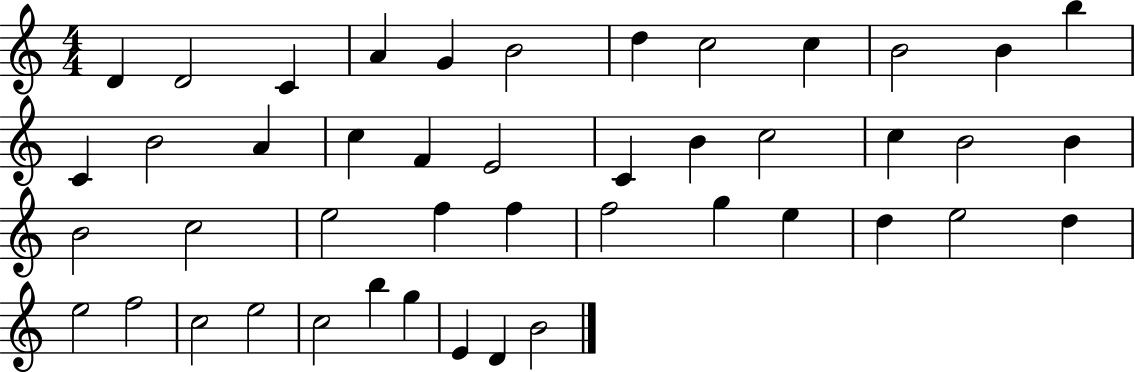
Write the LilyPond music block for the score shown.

{
  \clef treble
  \numericTimeSignature
  \time 4/4
  \key c \major
  d'4 d'2 c'4 | a'4 g'4 b'2 | d''4 c''2 c''4 | b'2 b'4 b''4 | \break c'4 b'2 a'4 | c''4 f'4 e'2 | c'4 b'4 c''2 | c''4 b'2 b'4 | \break b'2 c''2 | e''2 f''4 f''4 | f''2 g''4 e''4 | d''4 e''2 d''4 | \break e''2 f''2 | c''2 e''2 | c''2 b''4 g''4 | e'4 d'4 b'2 | \break \bar "|."
}